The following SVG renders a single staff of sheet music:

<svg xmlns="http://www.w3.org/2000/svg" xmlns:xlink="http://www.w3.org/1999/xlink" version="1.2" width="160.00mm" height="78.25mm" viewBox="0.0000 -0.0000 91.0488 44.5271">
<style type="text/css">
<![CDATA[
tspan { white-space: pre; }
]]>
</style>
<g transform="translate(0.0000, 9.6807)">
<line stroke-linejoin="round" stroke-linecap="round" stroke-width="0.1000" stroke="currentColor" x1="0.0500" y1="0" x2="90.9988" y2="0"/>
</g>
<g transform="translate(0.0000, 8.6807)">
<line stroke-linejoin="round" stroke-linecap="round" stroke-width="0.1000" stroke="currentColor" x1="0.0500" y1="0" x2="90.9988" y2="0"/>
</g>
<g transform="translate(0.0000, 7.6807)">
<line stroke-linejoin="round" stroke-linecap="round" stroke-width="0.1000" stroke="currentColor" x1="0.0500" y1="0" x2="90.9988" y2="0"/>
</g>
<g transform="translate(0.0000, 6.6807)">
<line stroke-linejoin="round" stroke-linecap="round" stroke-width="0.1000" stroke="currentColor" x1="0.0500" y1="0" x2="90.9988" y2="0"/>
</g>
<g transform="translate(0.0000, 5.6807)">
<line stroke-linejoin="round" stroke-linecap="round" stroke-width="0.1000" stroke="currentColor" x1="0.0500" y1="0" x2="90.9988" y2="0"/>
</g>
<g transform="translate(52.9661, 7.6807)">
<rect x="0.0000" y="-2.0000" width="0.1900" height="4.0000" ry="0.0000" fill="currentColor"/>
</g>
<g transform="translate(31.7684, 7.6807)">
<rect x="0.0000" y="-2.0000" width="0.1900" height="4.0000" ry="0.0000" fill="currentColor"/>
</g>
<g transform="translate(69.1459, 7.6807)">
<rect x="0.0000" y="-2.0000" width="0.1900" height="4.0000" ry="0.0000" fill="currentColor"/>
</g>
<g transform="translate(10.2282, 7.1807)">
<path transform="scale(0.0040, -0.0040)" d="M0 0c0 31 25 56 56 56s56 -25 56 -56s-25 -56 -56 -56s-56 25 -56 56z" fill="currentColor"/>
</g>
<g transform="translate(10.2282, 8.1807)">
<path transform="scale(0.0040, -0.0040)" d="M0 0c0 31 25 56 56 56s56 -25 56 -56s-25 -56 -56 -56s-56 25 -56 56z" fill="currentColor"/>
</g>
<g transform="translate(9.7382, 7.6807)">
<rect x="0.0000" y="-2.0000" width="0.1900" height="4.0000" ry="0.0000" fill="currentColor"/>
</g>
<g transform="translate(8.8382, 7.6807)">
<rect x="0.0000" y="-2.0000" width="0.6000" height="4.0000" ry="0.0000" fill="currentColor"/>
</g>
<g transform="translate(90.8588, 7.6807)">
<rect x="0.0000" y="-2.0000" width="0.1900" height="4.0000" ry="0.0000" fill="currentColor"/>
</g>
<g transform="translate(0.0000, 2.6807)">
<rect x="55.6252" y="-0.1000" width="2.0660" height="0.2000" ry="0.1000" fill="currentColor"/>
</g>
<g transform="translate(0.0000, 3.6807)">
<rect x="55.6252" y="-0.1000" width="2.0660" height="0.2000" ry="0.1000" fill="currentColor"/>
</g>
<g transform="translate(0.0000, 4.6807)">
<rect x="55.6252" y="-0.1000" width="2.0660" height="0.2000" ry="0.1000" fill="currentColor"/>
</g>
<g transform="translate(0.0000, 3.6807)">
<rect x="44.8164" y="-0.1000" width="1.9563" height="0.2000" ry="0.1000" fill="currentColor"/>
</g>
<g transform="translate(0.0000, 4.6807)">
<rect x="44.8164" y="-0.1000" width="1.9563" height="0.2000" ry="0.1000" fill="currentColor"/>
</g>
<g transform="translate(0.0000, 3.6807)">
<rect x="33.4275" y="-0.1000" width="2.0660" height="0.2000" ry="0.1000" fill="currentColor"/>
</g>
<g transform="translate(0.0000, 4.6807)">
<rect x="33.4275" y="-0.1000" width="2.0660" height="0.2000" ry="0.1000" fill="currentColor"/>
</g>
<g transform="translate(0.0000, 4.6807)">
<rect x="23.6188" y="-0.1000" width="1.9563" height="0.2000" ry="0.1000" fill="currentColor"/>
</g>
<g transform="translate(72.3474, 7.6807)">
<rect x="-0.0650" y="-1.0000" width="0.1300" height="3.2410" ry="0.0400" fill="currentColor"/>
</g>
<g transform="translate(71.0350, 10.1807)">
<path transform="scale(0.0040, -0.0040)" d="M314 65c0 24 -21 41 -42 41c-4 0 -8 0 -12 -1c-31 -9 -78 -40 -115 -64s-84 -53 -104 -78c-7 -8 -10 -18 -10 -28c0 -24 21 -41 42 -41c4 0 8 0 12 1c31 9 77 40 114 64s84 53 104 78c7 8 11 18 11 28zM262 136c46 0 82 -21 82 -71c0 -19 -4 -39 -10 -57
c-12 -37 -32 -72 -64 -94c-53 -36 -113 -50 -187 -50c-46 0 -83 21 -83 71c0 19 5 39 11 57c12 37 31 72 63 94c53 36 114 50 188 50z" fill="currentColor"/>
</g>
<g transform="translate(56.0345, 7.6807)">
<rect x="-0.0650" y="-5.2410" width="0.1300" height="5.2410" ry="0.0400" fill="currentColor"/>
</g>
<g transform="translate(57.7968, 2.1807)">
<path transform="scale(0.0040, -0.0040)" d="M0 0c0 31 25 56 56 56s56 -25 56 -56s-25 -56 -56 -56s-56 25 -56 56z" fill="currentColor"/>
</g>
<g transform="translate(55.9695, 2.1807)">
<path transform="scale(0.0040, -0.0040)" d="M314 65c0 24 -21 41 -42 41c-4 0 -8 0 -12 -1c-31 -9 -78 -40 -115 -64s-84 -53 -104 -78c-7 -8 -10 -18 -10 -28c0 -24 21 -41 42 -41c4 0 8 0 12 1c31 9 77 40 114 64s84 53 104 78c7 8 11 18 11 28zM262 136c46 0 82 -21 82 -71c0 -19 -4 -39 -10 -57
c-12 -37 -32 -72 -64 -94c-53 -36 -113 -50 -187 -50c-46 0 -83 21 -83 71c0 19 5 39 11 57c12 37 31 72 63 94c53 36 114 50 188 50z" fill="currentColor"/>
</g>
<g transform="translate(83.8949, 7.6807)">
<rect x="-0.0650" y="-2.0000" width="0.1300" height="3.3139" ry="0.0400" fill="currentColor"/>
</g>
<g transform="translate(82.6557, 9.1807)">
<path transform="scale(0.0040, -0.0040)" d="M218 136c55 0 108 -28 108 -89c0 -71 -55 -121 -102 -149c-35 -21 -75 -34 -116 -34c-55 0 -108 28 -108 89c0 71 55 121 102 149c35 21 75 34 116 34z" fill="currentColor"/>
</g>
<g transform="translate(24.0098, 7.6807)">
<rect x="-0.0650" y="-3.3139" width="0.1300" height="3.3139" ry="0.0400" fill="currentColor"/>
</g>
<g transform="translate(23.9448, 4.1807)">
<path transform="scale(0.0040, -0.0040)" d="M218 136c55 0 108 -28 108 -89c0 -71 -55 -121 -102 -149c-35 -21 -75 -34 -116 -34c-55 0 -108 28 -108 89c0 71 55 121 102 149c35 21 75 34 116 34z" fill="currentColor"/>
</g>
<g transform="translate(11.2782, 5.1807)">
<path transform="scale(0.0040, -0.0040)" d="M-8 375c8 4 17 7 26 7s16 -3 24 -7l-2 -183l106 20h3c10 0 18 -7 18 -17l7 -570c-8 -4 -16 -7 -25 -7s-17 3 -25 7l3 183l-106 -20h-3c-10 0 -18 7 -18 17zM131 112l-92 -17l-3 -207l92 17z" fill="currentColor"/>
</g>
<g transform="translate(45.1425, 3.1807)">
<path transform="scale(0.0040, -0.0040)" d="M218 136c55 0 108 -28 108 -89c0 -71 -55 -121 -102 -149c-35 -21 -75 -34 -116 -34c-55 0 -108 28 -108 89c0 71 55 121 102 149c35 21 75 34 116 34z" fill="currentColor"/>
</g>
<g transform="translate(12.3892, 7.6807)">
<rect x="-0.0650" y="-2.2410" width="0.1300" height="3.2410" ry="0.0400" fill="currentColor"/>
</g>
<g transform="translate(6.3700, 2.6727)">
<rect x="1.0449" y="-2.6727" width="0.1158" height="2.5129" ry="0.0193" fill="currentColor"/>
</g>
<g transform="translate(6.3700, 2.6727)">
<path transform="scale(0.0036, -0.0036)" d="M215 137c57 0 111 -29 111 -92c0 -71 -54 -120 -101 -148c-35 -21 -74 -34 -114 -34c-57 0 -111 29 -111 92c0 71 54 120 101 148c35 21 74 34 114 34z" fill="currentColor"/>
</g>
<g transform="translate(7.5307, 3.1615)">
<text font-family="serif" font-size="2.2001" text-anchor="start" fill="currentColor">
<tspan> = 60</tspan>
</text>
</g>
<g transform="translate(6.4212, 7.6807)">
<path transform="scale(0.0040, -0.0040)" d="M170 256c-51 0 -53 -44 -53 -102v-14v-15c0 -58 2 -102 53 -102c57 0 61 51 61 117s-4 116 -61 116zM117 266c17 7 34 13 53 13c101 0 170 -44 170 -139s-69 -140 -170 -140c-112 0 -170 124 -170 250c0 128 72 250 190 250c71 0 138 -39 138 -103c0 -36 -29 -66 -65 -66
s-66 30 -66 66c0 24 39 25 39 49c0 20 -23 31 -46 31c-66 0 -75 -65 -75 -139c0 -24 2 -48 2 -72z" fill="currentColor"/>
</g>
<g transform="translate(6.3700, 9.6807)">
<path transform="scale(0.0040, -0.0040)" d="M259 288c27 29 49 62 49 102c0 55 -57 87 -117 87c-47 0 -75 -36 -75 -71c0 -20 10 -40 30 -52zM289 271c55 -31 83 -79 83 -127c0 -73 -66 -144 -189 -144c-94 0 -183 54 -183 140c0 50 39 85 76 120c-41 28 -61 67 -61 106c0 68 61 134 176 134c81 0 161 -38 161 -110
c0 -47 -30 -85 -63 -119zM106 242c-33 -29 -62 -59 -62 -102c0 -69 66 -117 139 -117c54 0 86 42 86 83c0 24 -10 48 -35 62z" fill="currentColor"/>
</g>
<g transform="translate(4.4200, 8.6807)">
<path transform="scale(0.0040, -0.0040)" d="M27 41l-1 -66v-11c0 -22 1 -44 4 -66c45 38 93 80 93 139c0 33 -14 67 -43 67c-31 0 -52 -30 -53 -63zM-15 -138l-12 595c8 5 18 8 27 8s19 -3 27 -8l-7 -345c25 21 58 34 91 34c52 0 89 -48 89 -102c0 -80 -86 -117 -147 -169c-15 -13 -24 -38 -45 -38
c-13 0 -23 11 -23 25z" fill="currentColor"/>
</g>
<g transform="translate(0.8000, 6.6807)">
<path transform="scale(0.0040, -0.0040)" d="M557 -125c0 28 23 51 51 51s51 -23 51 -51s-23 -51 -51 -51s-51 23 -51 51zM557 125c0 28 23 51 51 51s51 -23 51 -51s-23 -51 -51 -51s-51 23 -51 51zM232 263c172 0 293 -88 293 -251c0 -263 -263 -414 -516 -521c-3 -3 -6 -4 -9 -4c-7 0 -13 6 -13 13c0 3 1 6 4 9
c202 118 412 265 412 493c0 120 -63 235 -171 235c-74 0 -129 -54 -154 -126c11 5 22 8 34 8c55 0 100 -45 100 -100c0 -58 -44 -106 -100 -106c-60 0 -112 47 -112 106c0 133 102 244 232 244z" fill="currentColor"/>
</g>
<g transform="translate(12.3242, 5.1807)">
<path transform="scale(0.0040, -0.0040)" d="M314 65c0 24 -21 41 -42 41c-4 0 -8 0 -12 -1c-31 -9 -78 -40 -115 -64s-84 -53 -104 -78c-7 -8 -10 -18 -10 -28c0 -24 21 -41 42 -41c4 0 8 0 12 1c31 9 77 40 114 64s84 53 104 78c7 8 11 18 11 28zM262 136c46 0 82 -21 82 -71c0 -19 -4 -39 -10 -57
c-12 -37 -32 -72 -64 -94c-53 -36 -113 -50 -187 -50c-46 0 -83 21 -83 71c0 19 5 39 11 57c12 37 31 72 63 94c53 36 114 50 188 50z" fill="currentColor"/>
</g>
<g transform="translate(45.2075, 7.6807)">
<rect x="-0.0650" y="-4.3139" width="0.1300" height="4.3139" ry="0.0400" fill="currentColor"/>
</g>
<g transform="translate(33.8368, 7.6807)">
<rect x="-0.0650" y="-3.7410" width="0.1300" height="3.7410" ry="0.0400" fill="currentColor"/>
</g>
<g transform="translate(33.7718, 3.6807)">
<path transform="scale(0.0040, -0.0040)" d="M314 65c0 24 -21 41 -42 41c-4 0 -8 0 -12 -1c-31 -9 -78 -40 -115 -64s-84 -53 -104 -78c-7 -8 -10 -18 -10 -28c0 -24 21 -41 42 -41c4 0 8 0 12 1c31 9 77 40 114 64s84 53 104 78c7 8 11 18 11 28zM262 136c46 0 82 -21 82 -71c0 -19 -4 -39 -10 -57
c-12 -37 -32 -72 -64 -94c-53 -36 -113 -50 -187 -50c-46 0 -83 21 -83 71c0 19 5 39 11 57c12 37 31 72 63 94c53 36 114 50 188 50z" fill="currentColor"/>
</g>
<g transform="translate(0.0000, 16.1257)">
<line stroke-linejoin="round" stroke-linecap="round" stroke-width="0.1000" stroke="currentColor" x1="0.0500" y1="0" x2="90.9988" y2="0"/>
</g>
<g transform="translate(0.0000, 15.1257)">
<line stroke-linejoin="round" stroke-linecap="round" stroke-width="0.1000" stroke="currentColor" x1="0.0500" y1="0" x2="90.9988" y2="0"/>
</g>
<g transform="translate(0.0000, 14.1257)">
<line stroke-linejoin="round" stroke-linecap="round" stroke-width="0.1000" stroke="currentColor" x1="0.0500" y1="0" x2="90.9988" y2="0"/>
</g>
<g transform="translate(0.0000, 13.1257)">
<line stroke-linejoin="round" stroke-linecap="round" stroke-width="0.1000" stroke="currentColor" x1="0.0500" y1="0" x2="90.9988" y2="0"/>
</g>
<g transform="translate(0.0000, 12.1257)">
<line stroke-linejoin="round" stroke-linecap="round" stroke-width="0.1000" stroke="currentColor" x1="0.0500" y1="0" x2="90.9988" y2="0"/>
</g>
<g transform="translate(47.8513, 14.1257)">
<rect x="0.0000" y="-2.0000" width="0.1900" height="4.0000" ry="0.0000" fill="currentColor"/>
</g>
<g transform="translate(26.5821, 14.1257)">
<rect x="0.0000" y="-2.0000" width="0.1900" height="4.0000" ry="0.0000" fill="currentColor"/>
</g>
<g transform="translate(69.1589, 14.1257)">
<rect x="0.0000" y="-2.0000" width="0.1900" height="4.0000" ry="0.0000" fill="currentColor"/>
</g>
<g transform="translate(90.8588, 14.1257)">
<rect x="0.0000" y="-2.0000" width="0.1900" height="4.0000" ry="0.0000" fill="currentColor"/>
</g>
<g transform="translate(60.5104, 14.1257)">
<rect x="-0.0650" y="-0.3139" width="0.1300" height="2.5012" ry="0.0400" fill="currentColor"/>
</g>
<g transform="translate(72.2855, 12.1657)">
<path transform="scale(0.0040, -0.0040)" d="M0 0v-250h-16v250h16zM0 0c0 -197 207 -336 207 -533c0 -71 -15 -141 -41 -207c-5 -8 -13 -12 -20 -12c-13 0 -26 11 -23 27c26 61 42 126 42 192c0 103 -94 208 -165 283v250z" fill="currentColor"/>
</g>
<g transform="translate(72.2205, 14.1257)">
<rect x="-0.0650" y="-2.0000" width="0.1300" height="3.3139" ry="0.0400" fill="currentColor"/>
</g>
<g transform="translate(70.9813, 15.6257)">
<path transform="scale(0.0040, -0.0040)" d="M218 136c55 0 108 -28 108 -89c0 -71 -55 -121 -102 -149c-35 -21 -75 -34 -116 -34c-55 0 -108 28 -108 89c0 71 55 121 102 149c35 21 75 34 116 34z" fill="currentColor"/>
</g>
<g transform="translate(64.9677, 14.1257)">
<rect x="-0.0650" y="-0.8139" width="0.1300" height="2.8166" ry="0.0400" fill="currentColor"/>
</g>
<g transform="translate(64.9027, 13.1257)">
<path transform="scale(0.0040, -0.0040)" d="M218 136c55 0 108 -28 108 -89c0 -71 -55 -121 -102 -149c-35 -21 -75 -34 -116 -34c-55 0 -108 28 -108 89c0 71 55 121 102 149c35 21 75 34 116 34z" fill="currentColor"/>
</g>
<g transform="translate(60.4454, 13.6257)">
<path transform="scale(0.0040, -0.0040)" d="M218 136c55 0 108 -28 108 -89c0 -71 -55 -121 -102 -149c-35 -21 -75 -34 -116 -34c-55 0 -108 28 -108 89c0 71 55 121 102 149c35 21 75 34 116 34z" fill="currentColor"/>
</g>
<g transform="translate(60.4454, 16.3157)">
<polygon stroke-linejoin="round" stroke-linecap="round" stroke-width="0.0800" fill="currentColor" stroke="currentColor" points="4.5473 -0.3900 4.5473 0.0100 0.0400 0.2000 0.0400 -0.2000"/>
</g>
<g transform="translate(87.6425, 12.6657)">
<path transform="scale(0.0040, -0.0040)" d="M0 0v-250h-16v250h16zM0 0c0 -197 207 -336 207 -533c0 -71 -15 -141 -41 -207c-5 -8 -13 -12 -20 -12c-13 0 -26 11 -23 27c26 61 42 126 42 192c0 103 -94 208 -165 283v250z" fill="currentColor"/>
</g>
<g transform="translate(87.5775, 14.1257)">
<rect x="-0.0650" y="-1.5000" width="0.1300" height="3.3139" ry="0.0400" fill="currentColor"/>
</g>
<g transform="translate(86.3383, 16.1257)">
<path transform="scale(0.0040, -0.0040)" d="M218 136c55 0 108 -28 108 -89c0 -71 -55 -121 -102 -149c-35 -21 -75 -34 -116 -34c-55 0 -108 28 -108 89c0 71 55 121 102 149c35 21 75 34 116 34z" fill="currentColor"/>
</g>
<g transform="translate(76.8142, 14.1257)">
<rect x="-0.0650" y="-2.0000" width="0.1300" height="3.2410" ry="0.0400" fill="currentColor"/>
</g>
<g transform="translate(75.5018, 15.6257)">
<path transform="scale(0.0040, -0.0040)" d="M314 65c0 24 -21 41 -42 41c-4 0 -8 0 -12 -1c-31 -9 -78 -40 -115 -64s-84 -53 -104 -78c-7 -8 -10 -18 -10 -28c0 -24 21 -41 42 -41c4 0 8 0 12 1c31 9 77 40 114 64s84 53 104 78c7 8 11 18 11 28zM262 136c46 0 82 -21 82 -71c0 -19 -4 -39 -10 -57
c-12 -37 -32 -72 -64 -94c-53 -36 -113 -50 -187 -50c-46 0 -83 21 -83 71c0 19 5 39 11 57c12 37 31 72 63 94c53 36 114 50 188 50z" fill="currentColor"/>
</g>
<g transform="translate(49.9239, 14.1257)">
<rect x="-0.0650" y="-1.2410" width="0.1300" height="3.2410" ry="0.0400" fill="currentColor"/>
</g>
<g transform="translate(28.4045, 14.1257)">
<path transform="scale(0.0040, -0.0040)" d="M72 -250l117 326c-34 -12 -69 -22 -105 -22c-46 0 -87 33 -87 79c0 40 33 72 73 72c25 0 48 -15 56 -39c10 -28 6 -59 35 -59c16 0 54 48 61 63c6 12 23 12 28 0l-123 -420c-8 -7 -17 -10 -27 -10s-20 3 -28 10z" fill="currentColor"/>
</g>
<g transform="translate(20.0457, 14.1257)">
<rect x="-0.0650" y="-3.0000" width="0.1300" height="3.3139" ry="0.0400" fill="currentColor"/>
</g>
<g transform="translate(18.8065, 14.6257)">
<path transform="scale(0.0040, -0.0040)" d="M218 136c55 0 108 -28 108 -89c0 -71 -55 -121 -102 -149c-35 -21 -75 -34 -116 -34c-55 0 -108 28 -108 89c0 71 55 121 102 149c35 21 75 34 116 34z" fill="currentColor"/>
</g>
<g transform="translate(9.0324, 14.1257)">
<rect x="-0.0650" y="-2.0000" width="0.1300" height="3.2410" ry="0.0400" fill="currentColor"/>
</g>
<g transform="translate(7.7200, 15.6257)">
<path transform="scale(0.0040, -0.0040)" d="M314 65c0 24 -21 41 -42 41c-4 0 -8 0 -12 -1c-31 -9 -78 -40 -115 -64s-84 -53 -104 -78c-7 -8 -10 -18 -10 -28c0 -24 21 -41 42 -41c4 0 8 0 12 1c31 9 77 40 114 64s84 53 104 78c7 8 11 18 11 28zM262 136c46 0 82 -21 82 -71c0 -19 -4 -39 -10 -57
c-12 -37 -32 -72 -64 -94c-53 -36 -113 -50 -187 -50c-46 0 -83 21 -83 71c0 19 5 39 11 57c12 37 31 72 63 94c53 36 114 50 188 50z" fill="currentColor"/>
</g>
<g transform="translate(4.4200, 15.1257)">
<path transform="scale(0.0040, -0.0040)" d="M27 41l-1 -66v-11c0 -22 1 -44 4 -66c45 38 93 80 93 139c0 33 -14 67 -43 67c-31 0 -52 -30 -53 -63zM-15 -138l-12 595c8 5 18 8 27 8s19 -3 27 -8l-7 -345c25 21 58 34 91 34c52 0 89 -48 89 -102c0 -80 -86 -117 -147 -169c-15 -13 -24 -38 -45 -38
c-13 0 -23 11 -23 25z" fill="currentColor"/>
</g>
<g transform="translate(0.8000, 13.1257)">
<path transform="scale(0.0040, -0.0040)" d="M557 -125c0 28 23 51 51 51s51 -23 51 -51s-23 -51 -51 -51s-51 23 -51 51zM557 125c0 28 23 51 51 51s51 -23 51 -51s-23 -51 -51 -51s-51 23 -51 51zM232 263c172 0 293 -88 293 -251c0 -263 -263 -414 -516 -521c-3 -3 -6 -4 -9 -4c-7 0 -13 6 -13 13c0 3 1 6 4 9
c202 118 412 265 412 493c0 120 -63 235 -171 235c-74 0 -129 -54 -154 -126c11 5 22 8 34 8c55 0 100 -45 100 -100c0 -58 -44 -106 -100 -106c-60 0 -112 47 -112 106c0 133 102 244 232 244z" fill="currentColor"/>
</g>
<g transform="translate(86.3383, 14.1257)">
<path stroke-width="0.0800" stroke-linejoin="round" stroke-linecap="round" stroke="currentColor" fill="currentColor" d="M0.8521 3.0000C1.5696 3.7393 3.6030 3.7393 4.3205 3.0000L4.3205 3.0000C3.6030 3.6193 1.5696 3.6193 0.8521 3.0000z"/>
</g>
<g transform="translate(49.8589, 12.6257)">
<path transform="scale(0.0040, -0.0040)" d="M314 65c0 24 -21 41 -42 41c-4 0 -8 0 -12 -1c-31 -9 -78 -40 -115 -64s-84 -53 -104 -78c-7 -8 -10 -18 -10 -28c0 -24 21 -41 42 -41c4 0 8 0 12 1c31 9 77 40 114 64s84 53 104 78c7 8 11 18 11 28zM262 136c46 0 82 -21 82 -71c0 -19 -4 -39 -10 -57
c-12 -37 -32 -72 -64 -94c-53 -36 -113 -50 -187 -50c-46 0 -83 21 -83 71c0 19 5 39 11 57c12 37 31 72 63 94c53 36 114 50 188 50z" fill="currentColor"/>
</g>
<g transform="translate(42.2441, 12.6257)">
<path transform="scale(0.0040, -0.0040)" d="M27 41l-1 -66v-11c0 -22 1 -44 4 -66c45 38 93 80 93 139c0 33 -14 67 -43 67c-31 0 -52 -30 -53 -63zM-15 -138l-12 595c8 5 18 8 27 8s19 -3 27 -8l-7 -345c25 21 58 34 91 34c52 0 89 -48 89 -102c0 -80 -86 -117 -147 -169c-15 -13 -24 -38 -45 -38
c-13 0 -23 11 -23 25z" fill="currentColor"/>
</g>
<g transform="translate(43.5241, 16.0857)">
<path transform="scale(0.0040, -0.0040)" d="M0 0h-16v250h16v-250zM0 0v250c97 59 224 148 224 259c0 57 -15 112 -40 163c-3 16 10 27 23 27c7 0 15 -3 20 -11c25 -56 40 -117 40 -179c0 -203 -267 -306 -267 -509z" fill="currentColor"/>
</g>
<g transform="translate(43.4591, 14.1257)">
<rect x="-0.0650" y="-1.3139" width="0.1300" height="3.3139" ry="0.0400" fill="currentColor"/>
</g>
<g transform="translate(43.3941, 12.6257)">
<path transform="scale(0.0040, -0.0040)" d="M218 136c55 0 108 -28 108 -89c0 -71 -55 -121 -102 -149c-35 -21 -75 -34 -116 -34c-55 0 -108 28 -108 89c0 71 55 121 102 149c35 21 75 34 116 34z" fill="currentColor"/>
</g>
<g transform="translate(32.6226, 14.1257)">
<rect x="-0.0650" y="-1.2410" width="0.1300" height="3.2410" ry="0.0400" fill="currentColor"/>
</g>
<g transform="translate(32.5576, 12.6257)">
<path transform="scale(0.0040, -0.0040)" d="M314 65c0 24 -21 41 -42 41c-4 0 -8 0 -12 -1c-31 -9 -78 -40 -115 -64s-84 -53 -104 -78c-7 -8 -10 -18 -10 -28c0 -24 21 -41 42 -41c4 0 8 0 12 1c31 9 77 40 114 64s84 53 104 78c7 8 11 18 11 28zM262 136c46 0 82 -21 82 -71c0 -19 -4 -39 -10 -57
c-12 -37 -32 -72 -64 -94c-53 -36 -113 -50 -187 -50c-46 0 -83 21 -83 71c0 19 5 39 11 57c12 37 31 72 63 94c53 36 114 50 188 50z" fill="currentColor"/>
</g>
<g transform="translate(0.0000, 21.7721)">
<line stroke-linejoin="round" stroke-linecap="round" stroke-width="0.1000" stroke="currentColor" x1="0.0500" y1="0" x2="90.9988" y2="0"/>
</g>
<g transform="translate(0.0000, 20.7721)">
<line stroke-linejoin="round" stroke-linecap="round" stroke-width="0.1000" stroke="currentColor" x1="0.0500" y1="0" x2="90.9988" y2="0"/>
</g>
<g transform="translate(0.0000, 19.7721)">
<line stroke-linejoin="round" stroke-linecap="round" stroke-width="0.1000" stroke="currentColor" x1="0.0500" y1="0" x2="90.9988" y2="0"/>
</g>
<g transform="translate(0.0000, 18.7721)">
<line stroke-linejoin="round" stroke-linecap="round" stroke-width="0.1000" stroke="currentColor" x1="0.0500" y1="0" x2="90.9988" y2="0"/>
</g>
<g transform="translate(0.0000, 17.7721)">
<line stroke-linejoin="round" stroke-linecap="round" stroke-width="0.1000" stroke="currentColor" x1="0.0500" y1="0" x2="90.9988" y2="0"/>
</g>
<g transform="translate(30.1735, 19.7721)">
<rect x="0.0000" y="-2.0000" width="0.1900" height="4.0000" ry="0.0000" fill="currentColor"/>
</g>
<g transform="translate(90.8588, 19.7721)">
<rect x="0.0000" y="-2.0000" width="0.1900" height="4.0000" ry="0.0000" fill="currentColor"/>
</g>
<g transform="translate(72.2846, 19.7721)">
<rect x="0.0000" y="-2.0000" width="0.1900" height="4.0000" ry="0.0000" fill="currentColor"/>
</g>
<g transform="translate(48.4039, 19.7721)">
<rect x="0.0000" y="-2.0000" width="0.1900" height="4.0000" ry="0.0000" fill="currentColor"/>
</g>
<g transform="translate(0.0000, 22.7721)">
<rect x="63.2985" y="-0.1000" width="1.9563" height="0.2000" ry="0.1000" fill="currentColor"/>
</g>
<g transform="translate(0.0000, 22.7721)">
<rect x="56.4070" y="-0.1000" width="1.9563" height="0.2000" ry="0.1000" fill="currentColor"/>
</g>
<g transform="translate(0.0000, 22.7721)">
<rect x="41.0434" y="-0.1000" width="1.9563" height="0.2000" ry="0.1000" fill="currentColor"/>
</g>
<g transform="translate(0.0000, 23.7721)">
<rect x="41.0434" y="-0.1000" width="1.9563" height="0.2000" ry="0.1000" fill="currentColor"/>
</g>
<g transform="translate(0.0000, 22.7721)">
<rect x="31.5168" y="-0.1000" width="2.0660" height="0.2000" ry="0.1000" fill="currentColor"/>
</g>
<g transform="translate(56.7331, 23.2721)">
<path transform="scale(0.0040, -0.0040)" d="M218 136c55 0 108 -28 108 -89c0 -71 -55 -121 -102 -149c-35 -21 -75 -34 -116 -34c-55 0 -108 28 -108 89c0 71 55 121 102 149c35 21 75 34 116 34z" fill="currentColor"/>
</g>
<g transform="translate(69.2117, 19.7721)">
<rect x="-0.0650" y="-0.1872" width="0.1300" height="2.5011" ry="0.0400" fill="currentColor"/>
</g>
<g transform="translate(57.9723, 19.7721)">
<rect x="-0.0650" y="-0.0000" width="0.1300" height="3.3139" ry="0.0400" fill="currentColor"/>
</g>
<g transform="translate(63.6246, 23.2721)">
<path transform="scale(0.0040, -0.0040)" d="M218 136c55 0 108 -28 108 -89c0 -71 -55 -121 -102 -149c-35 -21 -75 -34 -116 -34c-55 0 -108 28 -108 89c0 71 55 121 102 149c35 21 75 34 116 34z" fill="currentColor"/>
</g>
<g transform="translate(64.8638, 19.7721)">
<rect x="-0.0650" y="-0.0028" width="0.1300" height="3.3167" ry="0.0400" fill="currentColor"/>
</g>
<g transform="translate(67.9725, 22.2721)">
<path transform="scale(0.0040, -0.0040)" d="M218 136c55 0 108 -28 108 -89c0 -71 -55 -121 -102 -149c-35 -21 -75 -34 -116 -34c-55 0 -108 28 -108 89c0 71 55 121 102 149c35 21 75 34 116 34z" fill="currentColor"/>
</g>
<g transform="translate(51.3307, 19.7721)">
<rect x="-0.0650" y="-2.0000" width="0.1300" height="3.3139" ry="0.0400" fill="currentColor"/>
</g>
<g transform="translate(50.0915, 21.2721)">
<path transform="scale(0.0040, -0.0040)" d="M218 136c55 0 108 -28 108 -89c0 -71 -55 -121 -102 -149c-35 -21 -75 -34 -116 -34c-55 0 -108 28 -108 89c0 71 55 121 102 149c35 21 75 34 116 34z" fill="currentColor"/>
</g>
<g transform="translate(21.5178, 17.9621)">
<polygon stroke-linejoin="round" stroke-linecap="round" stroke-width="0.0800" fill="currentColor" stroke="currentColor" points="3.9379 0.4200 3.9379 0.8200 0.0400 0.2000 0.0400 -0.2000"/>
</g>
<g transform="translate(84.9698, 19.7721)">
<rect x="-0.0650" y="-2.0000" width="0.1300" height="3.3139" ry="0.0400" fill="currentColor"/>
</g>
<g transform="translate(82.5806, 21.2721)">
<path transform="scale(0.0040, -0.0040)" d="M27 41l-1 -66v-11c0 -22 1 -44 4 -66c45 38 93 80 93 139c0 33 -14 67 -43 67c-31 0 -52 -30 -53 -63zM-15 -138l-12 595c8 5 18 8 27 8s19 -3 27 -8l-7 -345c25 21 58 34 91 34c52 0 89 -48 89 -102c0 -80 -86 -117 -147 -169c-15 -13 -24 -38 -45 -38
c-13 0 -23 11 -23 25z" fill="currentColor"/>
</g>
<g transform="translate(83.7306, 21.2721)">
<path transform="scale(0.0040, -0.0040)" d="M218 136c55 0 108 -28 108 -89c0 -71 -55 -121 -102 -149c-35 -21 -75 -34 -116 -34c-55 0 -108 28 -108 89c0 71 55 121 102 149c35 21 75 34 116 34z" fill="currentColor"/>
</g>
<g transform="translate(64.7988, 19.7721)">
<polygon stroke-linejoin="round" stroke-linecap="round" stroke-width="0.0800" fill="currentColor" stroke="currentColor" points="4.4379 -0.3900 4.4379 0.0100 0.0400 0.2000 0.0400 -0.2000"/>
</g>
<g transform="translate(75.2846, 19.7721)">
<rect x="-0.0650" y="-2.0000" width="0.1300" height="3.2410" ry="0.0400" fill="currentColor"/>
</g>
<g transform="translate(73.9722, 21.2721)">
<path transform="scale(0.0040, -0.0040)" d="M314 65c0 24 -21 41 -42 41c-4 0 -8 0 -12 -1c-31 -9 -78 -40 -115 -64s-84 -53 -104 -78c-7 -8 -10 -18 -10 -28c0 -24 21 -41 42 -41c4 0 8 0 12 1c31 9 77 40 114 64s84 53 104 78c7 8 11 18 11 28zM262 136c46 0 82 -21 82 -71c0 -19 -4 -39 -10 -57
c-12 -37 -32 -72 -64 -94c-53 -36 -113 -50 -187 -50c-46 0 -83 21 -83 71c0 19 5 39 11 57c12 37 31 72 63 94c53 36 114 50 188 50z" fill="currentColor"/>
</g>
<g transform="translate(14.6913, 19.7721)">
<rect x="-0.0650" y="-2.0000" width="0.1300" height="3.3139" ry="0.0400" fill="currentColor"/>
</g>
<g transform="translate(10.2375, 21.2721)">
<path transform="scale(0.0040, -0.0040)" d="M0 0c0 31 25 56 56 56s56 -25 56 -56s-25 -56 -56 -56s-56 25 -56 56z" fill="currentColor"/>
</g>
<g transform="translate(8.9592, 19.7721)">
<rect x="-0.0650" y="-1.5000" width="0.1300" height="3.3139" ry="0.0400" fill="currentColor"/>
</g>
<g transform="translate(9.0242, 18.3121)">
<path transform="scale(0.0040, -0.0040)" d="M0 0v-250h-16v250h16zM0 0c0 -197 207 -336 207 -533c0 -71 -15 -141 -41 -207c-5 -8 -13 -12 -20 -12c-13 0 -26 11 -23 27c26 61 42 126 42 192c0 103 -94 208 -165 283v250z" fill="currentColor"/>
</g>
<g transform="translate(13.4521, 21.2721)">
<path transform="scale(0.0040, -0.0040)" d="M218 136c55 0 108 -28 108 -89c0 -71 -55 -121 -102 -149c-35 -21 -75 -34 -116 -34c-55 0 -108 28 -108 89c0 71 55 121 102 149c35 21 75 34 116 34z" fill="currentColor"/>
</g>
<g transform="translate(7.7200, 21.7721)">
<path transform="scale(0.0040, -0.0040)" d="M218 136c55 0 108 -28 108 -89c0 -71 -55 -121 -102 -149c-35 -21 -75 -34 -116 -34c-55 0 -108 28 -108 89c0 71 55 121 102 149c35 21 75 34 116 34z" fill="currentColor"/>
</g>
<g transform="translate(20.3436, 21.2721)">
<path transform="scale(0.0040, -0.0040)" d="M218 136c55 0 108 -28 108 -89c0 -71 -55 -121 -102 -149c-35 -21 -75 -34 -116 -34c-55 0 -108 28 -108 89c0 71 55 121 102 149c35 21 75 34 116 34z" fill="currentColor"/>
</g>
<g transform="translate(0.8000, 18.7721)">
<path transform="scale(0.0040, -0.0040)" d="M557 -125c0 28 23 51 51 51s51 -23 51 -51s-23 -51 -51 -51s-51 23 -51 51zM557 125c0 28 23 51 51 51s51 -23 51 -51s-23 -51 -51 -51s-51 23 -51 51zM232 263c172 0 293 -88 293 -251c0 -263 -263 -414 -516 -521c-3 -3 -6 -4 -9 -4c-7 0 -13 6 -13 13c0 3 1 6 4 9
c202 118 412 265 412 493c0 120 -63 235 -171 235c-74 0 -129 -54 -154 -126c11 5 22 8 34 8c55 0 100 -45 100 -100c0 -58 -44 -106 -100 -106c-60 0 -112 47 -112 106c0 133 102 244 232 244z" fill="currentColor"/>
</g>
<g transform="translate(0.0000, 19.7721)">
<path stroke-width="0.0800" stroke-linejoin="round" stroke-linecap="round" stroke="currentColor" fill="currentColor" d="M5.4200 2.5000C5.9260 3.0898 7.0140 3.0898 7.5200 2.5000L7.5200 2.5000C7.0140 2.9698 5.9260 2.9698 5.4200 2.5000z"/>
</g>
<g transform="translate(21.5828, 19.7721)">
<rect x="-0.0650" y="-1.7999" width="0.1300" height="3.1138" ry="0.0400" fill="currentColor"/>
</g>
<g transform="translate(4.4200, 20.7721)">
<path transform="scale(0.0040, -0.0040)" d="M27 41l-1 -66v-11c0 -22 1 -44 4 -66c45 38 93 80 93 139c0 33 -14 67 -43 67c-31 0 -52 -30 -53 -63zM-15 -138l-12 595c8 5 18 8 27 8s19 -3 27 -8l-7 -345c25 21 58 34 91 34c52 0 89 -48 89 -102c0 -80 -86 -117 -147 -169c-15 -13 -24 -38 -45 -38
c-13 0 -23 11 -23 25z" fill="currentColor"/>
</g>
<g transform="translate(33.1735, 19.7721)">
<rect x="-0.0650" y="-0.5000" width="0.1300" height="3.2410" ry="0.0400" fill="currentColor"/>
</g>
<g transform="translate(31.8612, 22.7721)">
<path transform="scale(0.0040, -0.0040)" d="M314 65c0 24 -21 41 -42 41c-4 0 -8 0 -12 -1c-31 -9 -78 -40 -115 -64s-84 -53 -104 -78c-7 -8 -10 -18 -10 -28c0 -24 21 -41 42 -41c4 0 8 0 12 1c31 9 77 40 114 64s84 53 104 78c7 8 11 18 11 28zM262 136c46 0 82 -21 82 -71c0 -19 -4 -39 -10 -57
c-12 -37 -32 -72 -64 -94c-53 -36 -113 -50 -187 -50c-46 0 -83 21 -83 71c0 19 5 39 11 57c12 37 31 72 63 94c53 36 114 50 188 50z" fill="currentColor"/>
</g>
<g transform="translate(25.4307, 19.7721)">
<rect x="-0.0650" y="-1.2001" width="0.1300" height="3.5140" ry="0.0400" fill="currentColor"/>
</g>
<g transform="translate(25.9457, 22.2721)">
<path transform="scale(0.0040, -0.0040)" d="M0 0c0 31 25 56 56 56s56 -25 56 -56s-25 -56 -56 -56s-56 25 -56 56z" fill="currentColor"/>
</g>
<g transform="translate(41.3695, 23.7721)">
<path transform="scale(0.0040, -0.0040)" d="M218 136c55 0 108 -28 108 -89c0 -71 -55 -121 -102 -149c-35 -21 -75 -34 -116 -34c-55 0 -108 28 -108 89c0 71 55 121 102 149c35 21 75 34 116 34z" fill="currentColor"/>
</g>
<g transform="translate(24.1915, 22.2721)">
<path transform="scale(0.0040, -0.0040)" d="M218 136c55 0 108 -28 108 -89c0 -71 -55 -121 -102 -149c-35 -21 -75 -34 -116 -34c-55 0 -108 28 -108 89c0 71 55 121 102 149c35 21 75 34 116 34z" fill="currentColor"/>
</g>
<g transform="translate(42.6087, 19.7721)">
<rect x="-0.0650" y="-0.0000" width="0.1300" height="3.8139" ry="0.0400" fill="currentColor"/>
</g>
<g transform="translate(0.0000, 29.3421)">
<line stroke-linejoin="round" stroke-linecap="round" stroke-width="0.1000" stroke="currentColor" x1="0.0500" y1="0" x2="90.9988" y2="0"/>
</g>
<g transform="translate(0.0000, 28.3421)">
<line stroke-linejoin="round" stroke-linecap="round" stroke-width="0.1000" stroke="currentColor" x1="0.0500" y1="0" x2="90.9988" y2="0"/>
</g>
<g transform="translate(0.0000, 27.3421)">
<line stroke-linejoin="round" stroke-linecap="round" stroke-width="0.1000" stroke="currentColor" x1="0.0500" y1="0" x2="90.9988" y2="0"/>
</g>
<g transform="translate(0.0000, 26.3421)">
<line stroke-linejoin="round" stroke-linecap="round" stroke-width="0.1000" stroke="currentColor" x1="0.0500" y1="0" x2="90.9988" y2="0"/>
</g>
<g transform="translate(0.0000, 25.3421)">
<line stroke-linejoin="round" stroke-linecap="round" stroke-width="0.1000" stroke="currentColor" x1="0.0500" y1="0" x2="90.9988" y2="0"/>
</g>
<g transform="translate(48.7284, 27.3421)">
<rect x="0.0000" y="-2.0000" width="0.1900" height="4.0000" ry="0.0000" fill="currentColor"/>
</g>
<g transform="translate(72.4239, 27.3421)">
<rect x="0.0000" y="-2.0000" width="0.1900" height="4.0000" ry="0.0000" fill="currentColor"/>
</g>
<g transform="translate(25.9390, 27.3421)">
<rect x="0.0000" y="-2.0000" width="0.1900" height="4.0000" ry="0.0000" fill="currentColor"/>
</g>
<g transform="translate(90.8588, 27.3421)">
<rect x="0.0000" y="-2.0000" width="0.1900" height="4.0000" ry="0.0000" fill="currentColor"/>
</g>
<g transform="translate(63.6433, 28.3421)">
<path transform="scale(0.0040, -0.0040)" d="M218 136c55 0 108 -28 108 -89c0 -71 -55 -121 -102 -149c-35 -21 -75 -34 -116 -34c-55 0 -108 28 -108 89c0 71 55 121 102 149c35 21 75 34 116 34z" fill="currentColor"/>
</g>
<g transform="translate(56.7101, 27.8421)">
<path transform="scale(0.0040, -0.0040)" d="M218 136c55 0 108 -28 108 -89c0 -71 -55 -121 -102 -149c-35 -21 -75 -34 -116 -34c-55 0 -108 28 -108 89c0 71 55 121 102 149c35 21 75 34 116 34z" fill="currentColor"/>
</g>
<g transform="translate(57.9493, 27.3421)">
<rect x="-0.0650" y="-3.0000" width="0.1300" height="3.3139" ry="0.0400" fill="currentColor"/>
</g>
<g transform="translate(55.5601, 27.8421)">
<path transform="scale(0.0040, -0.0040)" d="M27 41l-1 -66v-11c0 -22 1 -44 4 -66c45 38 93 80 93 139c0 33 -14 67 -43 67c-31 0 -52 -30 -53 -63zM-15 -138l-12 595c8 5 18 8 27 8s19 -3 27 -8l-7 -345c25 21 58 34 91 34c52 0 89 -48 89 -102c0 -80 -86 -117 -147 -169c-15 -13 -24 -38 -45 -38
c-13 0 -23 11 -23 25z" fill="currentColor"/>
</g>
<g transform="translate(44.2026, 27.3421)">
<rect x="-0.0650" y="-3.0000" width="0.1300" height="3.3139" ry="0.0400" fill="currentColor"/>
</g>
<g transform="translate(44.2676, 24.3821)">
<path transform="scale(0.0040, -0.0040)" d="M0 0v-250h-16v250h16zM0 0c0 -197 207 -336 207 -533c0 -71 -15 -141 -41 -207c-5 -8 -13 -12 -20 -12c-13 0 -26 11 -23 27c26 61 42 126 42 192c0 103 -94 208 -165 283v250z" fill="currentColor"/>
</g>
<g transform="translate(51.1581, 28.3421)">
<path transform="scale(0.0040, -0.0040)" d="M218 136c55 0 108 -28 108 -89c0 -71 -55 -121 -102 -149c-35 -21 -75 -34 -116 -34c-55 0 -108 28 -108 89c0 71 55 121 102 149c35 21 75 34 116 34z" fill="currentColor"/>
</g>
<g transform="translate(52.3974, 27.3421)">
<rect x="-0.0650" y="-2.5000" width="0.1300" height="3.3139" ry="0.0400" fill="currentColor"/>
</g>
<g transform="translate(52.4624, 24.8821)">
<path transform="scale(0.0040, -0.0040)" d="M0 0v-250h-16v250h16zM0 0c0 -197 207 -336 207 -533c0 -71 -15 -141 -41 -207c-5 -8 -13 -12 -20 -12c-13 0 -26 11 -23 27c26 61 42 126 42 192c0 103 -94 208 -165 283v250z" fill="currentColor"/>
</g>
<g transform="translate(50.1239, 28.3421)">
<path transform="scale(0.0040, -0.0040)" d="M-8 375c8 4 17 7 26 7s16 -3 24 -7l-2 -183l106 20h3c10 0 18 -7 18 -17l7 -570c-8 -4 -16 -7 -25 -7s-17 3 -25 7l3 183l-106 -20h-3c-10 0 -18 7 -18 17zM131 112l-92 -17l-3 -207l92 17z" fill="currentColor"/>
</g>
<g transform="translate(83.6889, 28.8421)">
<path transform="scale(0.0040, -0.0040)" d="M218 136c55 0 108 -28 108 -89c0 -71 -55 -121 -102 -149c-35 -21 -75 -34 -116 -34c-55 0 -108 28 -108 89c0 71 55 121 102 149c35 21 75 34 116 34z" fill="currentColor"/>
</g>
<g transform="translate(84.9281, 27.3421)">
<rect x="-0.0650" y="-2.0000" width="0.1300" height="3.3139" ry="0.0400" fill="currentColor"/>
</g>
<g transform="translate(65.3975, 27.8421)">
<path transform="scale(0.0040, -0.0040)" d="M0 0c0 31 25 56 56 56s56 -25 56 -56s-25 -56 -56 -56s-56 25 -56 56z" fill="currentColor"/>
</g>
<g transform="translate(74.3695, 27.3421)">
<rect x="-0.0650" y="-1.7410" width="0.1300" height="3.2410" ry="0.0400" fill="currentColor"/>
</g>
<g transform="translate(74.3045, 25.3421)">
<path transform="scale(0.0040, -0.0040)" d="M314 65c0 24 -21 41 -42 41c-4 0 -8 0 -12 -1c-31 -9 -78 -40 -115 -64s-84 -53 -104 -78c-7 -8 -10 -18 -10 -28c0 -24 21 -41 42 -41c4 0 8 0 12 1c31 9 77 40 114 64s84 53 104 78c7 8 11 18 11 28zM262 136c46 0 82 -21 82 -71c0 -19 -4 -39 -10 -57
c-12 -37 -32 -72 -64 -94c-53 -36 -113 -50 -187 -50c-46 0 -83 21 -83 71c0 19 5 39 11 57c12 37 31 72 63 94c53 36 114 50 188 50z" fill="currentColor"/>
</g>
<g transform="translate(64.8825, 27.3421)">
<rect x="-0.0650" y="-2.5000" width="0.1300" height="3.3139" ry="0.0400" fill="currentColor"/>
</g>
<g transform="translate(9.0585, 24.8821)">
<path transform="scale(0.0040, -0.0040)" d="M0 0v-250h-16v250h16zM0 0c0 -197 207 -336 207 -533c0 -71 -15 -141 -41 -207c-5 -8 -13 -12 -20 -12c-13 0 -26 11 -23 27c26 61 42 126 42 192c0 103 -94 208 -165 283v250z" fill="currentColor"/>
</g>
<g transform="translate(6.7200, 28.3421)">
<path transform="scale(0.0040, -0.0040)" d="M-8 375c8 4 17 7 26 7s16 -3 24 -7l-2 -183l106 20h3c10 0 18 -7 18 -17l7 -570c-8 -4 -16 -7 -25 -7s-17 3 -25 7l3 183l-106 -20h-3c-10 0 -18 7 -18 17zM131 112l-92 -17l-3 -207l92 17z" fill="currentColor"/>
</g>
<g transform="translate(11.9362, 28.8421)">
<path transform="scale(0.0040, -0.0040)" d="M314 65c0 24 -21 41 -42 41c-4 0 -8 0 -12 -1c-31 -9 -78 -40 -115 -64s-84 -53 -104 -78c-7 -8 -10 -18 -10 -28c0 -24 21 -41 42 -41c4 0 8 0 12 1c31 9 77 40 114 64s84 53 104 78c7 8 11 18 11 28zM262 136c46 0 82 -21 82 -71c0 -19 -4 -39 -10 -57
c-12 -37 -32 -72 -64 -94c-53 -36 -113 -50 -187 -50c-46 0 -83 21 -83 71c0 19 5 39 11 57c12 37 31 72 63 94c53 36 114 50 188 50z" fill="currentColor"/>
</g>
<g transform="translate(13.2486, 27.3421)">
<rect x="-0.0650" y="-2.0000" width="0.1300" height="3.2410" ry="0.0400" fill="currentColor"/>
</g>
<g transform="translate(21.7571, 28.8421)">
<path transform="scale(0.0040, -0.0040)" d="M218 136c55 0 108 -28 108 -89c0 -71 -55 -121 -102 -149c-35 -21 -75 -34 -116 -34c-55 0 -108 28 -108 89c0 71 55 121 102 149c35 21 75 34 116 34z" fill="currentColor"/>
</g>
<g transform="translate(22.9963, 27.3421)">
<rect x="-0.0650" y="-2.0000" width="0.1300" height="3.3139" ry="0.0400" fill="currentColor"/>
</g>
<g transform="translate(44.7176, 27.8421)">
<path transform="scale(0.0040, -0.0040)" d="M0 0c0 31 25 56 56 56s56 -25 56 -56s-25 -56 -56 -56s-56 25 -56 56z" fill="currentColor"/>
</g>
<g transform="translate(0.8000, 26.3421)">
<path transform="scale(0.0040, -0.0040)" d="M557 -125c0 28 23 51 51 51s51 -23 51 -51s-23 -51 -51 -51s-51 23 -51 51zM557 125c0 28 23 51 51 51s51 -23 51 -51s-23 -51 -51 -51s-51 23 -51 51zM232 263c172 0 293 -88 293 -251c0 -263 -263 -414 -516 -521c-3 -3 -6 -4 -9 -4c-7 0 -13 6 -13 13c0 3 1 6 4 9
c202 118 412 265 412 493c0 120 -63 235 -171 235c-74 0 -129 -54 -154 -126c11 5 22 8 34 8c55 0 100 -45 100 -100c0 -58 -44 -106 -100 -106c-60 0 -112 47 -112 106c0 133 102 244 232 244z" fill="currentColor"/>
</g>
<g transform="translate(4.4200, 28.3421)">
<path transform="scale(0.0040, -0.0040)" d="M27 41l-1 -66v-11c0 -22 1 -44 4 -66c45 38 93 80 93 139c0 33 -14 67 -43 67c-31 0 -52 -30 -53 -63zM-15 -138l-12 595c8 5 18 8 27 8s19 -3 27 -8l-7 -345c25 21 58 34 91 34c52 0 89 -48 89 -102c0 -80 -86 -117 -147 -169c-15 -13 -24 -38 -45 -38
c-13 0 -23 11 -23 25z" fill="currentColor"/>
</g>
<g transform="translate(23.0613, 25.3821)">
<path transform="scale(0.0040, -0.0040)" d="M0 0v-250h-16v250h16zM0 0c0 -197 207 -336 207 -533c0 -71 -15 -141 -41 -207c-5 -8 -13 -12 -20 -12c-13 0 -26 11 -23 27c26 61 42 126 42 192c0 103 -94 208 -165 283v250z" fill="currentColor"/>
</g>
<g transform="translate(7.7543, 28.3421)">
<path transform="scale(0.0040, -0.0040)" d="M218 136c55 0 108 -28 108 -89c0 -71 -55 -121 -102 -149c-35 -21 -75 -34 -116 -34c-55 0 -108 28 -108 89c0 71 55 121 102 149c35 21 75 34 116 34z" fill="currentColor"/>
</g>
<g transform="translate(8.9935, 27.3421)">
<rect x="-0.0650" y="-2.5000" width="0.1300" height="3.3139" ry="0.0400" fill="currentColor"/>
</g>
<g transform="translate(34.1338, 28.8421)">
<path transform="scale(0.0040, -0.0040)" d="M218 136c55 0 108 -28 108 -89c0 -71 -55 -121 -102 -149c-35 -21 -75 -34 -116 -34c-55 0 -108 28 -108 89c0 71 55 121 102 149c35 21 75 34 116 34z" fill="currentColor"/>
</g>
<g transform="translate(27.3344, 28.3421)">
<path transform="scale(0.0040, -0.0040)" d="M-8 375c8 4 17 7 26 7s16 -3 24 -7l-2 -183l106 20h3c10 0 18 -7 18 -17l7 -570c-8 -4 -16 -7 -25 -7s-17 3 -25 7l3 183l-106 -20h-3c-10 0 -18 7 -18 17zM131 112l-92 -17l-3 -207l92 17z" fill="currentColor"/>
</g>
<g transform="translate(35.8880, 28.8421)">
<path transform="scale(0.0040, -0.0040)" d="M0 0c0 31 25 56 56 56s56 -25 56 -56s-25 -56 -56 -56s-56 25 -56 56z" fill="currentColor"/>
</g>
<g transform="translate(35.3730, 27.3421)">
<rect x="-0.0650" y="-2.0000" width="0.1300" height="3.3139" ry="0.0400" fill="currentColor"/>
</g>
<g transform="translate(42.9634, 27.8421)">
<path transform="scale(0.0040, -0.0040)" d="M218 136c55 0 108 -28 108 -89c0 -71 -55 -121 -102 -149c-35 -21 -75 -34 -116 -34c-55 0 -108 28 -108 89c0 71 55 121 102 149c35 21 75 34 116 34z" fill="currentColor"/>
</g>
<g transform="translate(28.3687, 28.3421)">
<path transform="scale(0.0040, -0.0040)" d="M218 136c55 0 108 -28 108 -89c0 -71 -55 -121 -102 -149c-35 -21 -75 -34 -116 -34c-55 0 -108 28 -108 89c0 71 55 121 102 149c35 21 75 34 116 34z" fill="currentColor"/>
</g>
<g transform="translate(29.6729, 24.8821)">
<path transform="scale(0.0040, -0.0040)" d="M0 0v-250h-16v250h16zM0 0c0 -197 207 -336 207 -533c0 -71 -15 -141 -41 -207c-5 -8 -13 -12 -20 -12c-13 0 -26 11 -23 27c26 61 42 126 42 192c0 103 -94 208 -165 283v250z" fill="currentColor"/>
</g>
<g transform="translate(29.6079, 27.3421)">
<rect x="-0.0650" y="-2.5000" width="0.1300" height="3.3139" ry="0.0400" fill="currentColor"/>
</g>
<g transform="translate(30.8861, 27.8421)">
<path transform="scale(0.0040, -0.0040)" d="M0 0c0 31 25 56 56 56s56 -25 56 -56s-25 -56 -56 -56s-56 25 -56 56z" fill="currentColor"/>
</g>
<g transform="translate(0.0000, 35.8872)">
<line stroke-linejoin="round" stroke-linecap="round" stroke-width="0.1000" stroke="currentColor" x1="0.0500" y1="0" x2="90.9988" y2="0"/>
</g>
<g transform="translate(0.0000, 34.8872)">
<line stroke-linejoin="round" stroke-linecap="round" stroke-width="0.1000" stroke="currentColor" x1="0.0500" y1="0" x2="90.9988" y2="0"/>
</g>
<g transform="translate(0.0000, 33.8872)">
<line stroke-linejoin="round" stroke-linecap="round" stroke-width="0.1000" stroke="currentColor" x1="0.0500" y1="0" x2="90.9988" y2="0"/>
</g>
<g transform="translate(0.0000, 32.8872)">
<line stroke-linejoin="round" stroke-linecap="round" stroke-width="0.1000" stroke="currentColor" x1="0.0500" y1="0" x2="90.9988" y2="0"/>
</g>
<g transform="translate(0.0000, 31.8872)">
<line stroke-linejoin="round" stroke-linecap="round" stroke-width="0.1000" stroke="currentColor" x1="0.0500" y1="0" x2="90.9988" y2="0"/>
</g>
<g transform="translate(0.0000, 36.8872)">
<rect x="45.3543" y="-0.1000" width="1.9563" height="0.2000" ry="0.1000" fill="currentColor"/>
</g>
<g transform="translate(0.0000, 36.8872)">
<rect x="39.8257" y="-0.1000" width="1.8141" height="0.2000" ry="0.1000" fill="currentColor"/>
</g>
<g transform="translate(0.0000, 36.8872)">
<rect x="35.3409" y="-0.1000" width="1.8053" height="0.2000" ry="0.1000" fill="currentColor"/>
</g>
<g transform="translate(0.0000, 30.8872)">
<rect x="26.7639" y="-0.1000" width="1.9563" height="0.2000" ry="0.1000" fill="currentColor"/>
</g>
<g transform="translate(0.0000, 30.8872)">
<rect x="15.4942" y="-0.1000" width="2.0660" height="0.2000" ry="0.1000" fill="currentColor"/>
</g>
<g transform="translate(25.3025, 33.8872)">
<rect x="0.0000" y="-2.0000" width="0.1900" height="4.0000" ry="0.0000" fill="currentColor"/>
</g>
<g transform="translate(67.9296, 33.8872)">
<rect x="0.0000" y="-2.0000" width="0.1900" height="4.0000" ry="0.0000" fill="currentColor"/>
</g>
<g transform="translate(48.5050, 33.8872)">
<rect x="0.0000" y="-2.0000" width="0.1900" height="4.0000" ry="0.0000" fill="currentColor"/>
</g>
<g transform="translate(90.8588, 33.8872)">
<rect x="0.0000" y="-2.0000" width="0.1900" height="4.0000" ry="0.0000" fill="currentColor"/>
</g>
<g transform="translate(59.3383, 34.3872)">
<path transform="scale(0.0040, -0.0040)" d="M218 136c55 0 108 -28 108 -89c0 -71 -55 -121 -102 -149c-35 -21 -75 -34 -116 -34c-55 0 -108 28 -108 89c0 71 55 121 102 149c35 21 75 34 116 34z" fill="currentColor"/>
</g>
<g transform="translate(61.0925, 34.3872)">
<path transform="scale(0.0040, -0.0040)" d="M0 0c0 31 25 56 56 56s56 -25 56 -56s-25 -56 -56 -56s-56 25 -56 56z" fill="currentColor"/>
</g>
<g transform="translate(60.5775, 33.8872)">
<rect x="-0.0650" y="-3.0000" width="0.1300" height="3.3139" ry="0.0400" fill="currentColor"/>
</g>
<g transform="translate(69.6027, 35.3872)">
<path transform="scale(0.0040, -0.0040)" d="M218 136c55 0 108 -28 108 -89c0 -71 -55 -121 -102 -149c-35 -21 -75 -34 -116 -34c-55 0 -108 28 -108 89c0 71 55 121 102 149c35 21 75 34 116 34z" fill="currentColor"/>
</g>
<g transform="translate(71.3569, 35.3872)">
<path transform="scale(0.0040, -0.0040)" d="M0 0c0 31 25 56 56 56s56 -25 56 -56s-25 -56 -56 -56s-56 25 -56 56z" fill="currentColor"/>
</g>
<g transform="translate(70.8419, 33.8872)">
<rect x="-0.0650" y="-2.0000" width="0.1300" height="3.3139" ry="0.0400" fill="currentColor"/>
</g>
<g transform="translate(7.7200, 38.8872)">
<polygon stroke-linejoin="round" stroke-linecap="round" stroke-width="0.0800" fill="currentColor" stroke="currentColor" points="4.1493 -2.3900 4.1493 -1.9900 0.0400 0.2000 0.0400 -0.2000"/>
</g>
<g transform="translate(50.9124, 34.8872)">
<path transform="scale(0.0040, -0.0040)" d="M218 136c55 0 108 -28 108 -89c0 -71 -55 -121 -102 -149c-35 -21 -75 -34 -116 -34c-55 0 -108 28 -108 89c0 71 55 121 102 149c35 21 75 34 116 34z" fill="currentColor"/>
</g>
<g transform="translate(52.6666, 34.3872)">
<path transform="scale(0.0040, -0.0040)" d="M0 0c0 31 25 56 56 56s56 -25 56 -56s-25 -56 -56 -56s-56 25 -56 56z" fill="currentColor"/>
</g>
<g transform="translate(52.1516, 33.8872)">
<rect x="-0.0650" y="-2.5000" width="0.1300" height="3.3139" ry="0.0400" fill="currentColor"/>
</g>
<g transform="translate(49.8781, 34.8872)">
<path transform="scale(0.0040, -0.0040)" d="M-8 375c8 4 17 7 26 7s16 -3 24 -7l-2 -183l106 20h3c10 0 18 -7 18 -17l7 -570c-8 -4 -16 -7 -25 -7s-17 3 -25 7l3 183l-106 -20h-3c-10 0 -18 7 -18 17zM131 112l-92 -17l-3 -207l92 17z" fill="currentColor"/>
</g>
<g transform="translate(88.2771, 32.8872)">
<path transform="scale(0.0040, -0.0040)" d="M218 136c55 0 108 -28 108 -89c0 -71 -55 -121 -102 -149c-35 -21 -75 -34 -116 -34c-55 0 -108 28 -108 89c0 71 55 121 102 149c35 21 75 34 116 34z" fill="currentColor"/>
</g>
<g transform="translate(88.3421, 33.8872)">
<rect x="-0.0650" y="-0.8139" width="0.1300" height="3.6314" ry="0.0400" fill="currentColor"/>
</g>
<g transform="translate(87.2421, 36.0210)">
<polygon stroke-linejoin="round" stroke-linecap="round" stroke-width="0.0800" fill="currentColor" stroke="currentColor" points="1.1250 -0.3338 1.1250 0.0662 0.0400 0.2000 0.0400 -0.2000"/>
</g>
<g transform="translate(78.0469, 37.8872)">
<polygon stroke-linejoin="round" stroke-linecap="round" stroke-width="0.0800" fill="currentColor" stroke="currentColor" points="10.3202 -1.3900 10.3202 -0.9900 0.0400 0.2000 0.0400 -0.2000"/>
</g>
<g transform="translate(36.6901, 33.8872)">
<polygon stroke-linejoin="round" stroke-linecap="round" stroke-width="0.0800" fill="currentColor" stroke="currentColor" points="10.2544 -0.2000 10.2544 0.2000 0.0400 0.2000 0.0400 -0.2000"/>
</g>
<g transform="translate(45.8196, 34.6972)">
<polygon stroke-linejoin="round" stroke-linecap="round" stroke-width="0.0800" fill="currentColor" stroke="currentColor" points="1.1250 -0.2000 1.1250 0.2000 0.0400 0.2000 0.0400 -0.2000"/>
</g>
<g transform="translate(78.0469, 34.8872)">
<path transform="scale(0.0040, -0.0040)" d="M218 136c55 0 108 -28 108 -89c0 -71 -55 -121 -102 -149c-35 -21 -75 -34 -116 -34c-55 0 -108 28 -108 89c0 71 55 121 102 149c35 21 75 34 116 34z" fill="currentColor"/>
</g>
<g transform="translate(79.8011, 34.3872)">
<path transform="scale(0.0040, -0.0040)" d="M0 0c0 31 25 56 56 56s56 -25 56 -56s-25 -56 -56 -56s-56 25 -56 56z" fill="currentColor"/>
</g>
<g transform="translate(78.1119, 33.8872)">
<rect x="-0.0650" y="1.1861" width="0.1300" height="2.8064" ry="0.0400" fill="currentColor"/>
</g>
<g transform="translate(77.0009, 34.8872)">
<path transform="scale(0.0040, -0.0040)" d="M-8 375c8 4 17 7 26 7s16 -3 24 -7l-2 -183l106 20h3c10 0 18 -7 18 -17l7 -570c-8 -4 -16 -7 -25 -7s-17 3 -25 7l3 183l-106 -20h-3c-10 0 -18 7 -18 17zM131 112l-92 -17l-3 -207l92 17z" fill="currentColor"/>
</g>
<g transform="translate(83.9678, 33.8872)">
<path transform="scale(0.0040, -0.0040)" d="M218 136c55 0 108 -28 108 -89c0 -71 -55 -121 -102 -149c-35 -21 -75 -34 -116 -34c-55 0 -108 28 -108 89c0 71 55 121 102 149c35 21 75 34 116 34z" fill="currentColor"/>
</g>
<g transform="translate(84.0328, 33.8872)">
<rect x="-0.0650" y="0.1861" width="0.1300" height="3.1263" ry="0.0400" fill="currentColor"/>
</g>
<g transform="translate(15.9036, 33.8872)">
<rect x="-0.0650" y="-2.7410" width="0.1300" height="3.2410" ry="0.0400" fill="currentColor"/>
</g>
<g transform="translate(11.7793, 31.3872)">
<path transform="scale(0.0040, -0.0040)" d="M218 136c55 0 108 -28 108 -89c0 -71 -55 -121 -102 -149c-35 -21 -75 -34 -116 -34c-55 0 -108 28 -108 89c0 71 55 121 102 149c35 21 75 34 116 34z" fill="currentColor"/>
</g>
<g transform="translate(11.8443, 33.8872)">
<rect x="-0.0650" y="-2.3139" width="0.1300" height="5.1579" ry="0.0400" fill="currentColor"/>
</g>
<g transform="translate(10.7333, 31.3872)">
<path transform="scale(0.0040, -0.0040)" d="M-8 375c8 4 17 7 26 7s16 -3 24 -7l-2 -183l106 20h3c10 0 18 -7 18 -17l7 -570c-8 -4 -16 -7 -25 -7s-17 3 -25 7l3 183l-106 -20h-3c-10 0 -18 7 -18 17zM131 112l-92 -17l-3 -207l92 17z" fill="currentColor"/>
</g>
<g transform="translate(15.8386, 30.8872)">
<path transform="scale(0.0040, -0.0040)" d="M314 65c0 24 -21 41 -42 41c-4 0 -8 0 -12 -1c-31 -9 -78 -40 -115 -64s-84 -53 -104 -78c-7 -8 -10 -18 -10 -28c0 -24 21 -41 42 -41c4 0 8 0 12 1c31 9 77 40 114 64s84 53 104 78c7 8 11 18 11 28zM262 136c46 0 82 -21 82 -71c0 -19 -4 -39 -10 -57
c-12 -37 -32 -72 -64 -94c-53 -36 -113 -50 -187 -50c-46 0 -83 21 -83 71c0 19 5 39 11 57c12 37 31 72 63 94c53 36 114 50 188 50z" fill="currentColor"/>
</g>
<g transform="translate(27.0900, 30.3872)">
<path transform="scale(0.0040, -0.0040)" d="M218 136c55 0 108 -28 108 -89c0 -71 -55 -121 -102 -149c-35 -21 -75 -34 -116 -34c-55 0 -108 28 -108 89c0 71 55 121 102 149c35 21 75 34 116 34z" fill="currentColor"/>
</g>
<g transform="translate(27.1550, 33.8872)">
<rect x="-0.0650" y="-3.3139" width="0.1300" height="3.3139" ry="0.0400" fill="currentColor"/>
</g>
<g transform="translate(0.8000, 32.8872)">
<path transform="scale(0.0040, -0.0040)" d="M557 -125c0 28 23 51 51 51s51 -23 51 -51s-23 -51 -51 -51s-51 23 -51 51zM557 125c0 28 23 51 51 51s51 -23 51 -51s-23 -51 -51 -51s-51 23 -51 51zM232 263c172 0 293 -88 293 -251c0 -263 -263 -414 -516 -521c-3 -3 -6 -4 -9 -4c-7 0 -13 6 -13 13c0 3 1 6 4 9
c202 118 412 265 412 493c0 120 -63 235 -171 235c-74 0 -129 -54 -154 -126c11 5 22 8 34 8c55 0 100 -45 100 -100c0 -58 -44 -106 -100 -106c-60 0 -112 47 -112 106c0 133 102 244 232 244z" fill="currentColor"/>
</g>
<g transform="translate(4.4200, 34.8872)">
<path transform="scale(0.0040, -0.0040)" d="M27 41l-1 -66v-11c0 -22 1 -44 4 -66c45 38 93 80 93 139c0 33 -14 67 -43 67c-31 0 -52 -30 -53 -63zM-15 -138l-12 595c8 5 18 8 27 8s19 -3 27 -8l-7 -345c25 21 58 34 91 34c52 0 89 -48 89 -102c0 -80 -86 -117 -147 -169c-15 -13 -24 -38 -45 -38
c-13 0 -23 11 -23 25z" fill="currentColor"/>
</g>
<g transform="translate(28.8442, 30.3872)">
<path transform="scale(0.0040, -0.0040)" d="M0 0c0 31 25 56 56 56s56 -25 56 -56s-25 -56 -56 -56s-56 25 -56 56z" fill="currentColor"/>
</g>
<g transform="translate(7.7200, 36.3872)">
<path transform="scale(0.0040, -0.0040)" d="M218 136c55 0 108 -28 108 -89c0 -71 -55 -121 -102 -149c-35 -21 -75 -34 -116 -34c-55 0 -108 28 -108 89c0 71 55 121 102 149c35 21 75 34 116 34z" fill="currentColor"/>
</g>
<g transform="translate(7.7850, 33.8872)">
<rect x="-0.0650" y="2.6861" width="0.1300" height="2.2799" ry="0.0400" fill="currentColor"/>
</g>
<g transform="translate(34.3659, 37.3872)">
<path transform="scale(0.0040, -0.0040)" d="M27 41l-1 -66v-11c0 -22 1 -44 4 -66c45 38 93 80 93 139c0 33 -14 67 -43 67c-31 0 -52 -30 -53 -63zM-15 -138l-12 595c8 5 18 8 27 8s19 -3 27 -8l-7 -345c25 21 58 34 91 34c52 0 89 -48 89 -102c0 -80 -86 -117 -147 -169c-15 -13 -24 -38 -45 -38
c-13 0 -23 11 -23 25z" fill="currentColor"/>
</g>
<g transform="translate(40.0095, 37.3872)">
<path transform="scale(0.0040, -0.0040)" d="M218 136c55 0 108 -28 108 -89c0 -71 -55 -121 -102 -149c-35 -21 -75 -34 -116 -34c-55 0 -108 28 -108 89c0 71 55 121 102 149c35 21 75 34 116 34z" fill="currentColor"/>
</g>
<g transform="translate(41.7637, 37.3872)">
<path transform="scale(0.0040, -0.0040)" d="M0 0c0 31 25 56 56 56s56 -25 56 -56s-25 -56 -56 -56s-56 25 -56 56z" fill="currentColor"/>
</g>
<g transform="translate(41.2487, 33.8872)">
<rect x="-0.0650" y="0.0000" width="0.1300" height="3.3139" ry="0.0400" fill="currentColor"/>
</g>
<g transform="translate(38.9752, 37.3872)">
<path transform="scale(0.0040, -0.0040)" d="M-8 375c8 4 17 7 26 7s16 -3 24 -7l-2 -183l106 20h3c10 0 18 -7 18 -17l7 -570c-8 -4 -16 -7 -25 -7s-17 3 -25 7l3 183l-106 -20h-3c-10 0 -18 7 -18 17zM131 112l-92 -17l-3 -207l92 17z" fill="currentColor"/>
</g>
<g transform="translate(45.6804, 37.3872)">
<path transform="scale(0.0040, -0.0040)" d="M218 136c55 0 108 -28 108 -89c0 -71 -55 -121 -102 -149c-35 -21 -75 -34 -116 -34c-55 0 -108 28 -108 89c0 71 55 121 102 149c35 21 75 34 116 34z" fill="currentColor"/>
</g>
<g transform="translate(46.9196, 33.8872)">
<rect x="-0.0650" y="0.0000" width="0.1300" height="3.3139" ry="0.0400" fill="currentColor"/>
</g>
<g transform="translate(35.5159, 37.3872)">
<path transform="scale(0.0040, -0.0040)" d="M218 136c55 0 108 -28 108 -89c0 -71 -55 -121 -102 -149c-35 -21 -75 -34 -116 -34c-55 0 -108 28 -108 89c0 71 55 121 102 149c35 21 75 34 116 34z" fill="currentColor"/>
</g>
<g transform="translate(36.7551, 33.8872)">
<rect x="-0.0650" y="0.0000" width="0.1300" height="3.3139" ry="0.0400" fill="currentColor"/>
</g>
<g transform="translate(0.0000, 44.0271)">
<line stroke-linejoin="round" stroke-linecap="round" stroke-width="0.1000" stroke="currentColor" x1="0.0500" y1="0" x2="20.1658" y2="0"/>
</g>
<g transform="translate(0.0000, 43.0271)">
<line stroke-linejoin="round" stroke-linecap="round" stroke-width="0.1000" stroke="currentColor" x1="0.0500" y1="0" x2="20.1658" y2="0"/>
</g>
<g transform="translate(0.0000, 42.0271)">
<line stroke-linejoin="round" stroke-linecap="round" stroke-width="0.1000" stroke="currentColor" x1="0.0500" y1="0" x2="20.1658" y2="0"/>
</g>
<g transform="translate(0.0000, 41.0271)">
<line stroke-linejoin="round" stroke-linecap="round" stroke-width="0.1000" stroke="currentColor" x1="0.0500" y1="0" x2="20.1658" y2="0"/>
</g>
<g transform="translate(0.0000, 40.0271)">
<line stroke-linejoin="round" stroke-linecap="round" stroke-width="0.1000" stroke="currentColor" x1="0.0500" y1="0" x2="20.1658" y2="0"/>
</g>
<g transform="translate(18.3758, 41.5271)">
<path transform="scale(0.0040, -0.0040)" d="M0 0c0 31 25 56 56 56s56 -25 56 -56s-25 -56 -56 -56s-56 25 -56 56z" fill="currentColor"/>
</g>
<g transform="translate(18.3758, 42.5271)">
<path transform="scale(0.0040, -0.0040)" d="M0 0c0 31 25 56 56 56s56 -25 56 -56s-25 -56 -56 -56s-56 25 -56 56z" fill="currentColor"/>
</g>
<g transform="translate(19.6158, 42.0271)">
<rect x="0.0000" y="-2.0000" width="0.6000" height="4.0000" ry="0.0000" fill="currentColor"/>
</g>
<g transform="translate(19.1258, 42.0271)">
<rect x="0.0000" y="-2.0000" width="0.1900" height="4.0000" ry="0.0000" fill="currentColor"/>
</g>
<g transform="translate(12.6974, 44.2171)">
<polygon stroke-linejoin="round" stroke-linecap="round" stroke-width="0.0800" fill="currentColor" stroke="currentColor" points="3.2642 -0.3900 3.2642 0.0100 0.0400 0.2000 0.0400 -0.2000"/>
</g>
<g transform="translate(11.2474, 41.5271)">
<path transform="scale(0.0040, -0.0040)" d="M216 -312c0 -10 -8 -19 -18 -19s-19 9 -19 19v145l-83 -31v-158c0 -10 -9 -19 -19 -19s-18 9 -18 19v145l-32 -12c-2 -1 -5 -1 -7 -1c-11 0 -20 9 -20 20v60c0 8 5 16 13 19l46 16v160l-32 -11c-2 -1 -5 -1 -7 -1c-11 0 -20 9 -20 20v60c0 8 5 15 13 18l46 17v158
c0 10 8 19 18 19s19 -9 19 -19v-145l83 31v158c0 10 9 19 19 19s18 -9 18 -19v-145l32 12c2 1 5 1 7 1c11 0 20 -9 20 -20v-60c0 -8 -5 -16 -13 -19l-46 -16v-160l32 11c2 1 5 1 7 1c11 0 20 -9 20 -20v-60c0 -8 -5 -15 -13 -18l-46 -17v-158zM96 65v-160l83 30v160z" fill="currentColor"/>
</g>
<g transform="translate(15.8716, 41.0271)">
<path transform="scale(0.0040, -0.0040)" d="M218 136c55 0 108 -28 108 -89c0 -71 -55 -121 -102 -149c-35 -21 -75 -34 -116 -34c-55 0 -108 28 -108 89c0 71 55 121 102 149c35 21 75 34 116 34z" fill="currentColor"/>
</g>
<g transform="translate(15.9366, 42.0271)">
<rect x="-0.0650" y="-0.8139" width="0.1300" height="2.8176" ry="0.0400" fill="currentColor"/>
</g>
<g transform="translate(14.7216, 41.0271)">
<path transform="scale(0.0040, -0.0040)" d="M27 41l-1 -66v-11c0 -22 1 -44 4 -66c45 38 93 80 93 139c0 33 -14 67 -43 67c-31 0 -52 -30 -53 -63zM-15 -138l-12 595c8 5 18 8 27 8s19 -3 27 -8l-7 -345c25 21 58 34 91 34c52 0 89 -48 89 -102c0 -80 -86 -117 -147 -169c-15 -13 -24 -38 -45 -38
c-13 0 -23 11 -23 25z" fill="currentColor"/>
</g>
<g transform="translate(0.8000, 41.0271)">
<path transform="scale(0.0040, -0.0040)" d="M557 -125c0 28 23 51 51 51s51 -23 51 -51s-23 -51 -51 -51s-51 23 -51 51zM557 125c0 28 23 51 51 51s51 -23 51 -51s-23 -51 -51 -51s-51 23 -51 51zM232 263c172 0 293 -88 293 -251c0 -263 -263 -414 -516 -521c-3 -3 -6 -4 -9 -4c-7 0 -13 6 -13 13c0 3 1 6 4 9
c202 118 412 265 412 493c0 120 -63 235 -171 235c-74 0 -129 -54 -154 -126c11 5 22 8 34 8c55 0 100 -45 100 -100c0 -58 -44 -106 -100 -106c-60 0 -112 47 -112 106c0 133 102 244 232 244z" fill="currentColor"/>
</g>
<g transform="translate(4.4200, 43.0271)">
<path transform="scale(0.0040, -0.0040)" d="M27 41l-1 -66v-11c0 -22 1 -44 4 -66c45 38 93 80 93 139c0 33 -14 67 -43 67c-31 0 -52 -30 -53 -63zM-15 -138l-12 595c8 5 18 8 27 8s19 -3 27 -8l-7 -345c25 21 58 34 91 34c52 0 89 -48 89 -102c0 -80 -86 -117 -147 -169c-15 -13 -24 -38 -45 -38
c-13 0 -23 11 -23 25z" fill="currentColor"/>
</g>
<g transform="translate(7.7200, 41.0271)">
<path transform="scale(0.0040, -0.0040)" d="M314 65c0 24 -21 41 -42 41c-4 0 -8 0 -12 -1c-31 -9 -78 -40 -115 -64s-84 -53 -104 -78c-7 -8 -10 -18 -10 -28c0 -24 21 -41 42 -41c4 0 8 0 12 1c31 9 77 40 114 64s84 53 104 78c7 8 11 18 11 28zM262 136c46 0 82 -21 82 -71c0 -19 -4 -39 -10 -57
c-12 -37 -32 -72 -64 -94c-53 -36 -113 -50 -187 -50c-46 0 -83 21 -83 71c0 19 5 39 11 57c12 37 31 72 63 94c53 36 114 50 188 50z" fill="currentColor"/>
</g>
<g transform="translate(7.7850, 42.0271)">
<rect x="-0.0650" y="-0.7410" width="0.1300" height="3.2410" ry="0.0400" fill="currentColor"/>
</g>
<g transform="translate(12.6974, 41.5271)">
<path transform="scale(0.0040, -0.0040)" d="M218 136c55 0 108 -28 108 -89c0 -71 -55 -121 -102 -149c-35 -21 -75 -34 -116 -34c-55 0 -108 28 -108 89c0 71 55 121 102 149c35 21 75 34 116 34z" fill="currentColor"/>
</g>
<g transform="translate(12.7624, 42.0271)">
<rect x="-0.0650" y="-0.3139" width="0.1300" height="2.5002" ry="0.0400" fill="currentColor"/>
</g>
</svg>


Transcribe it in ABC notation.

X:1
T:
M:6/8
L:1/8
Q:1/4=60
K:F clef=bass
|: =B,4 D2 | E4 F2 | A6 | F,,4 A,,2 |
A,,4 C,2 | z G,4 _G, | G,4 E, F, | A,, A,,4 G,,- |
G,,3/2 A,,2 A,, F,,3/2 | E,,4 C,,2 | A,,2 D,,2 D,, F,, | A,,4 _A,,2 |
=B,, A,,4 A,, | =B,,3/2 A,,3 C,3/2 | =B,, _C,2 =B,,3 | A,4 A,,2 |
F,, =B, C4 | D3 _D,, =D,,3/2 =D,,/2 | =B,,3 C,3 | A,,3 =B,,3/2 D, F,/2 |
F,4 ^E, _F, :|